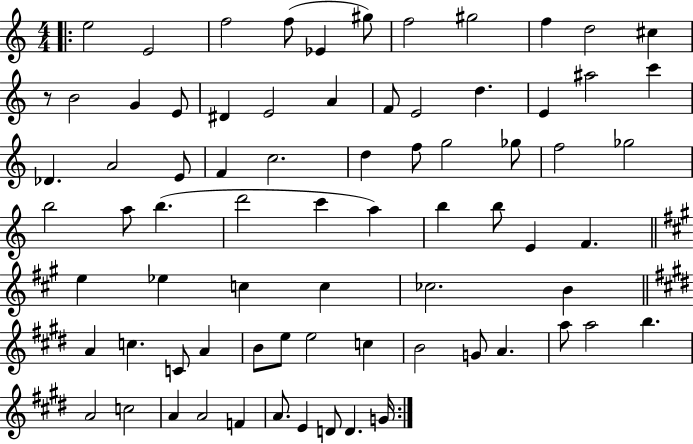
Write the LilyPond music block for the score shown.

{
  \clef treble
  \numericTimeSignature
  \time 4/4
  \key c \major
  \repeat volta 2 { \bar ".|:" e''2 e'2 | f''2 f''8( ees'4 gis''8) | f''2 gis''2 | f''4 d''2 cis''4 | \break r8 b'2 g'4 e'8 | dis'4 e'2 a'4 | f'8 e'2 d''4. | e'4 ais''2 c'''4 | \break des'4. a'2 e'8 | f'4 c''2. | d''4 f''8 g''2 ges''8 | f''2 ges''2 | \break b''2 a''8 b''4.( | d'''2 c'''4 a''4) | b''4 b''8 e'4 f'4. | \bar "||" \break \key a \major e''4 ees''4 c''4 c''4 | ces''2. b'4 | \bar "||" \break \key e \major a'4 c''4. c'8 a'4 | b'8 e''8 e''2 c''4 | b'2 g'8 a'4. | a''8 a''2 b''4. | \break a'2 c''2 | a'4 a'2 f'4 | a'8. e'4 d'8 d'4. g'16 | }
}